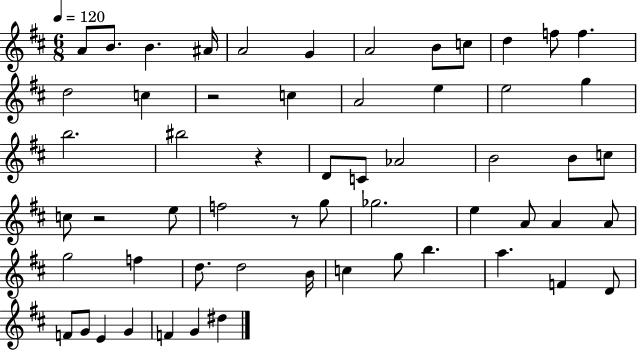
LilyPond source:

{
  \clef treble
  \numericTimeSignature
  \time 6/8
  \key d \major
  \tempo 4 = 120
  a'8 b'8. b'4. ais'16 | a'2 g'4 | a'2 b'8 c''8 | d''4 f''8 f''4. | \break d''2 c''4 | r2 c''4 | a'2 e''4 | e''2 g''4 | \break b''2. | bis''2 r4 | d'8 c'8 aes'2 | b'2 b'8 c''8 | \break c''8 r2 e''8 | f''2 r8 g''8 | ges''2. | e''4 a'8 a'4 a'8 | \break g''2 f''4 | d''8. d''2 b'16 | c''4 g''8 b''4. | a''4. f'4 d'8 | \break f'8 g'8 e'4 g'4 | f'4 g'4 dis''4 | \bar "|."
}